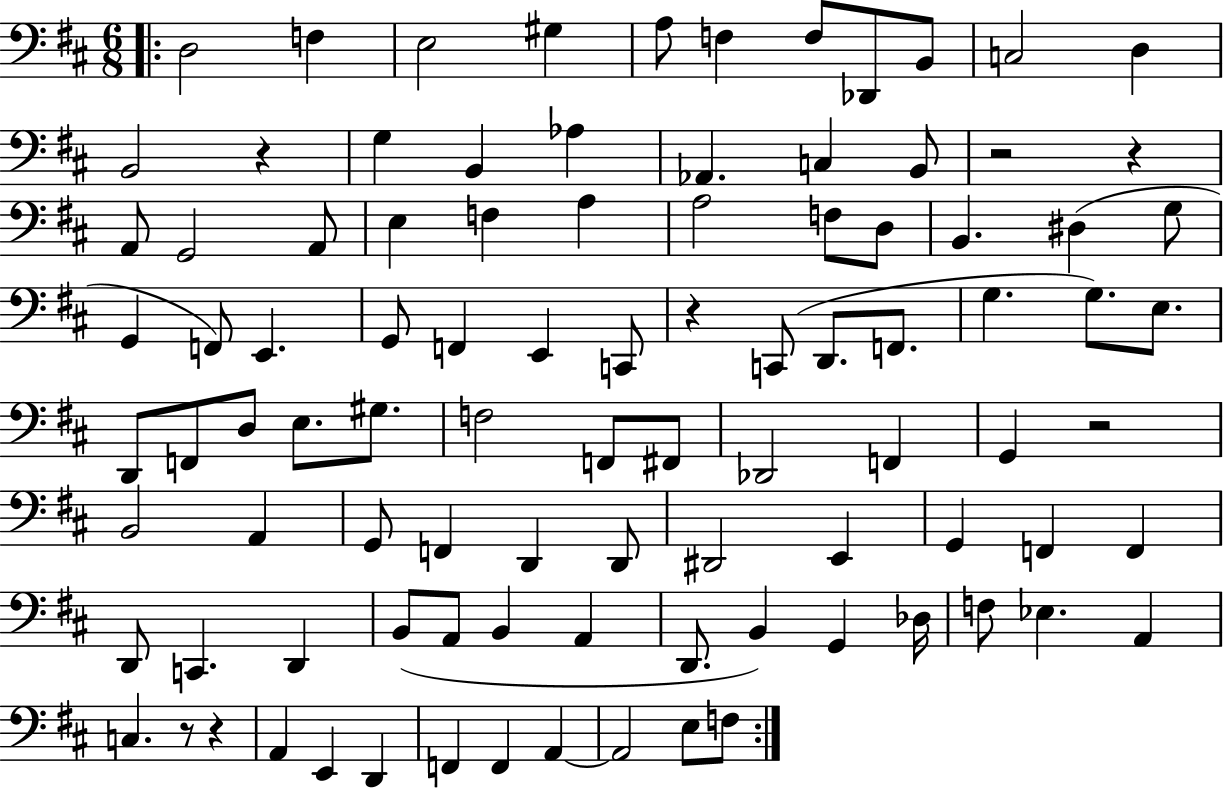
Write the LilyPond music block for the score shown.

{
  \clef bass
  \numericTimeSignature
  \time 6/8
  \key d \major
  \repeat volta 2 { \bar ".|:" d2 f4 | e2 gis4 | a8 f4 f8 des,8 b,8 | c2 d4 | \break b,2 r4 | g4 b,4 aes4 | aes,4. c4 b,8 | r2 r4 | \break a,8 g,2 a,8 | e4 f4 a4 | a2 f8 d8 | b,4. dis4( g8 | \break g,4 f,8) e,4. | g,8 f,4 e,4 c,8 | r4 c,8( d,8. f,8. | g4. g8.) e8. | \break d,8 f,8 d8 e8. gis8. | f2 f,8 fis,8 | des,2 f,4 | g,4 r2 | \break b,2 a,4 | g,8 f,4 d,4 d,8 | dis,2 e,4 | g,4 f,4 f,4 | \break d,8 c,4. d,4 | b,8( a,8 b,4 a,4 | d,8. b,4) g,4 des16 | f8 ees4. a,4 | \break c4. r8 r4 | a,4 e,4 d,4 | f,4 f,4 a,4~ | a,2 e8 f8 | \break }
}